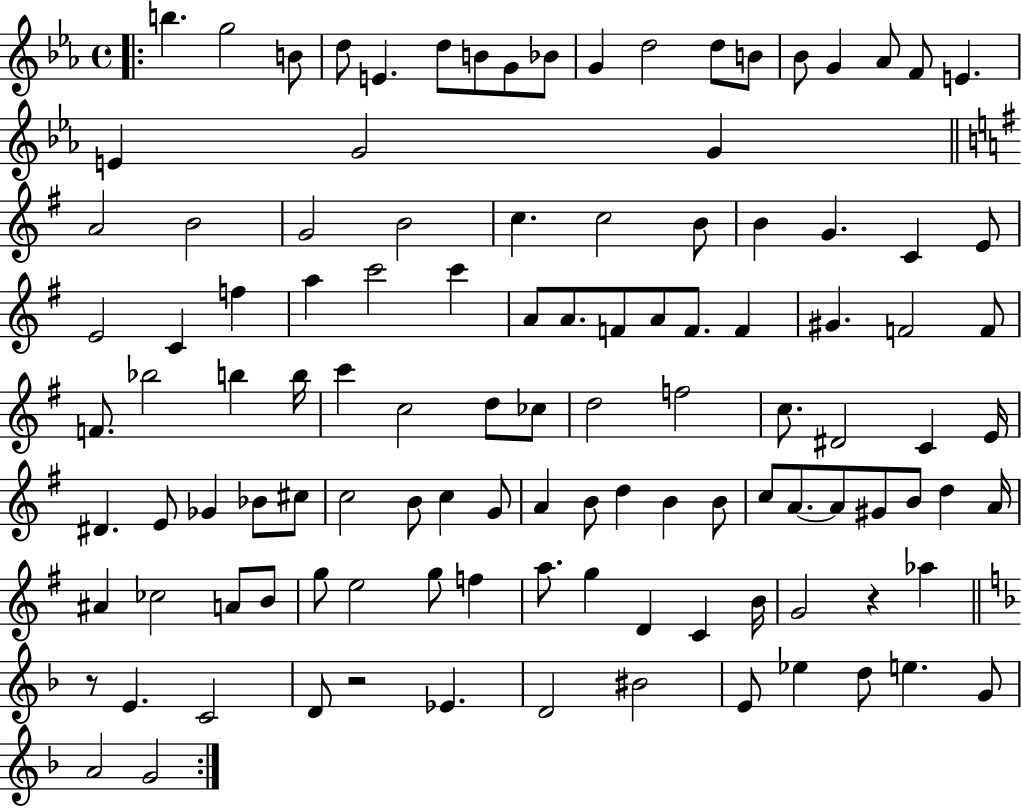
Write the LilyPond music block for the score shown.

{
  \clef treble
  \time 4/4
  \defaultTimeSignature
  \key ees \major
  \repeat volta 2 { \bar ".|:" b''4. g''2 b'8 | d''8 e'4. d''8 b'8 g'8 bes'8 | g'4 d''2 d''8 b'8 | bes'8 g'4 aes'8 f'8 e'4. | \break e'4 g'2 g'4 | \bar "||" \break \key e \minor a'2 b'2 | g'2 b'2 | c''4. c''2 b'8 | b'4 g'4. c'4 e'8 | \break e'2 c'4 f''4 | a''4 c'''2 c'''4 | a'8 a'8. f'8 a'8 f'8. f'4 | gis'4. f'2 f'8 | \break f'8. bes''2 b''4 b''16 | c'''4 c''2 d''8 ces''8 | d''2 f''2 | c''8. dis'2 c'4 e'16 | \break dis'4. e'8 ges'4 bes'8 cis''8 | c''2 b'8 c''4 g'8 | a'4 b'8 d''4 b'4 b'8 | c''8 a'8.~ a'8 gis'8 b'8 d''4 a'16 | \break ais'4 ces''2 a'8 b'8 | g''8 e''2 g''8 f''4 | a''8. g''4 d'4 c'4 b'16 | g'2 r4 aes''4 | \break \bar "||" \break \key f \major r8 e'4. c'2 | d'8 r2 ees'4. | d'2 bis'2 | e'8 ees''4 d''8 e''4. g'8 | \break a'2 g'2 | }
}